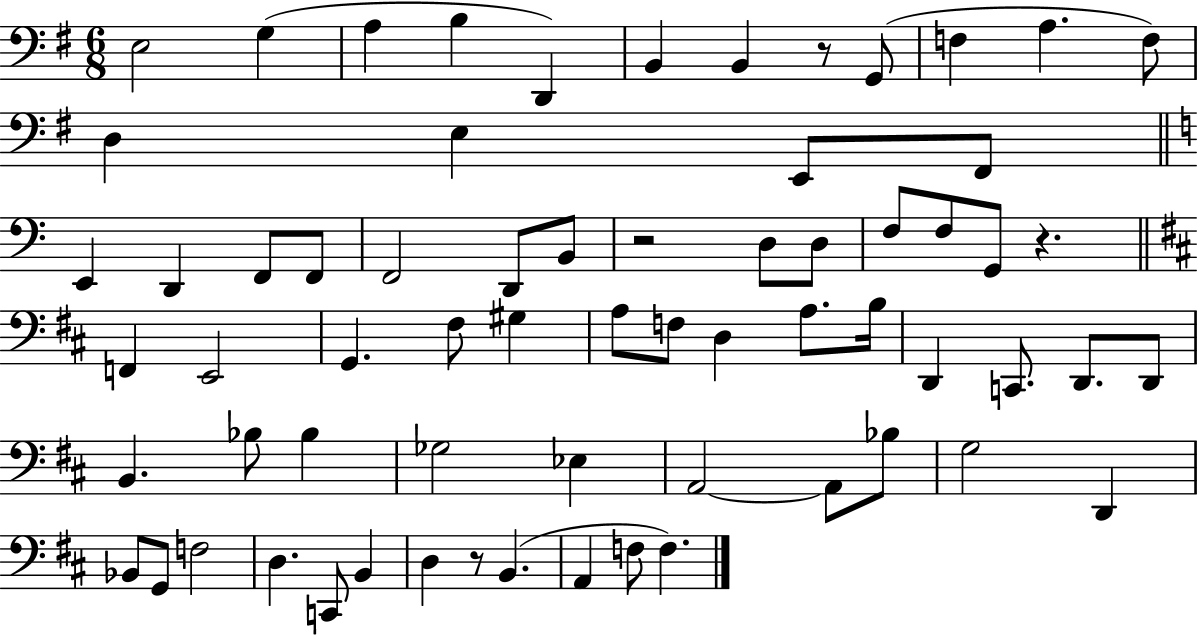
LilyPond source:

{
  \clef bass
  \numericTimeSignature
  \time 6/8
  \key g \major
  e2 g4( | a4 b4 d,4) | b,4 b,4 r8 g,8( | f4 a4. f8) | \break d4 e4 e,8 fis,8 | \bar "||" \break \key c \major e,4 d,4 f,8 f,8 | f,2 d,8 b,8 | r2 d8 d8 | f8 f8 g,8 r4. | \break \bar "||" \break \key b \minor f,4 e,2 | g,4. fis8 gis4 | a8 f8 d4 a8. b16 | d,4 c,8. d,8. d,8 | \break b,4. bes8 bes4 | ges2 ees4 | a,2~ a,8 bes8 | g2 d,4 | \break bes,8 g,8 f2 | d4. c,8 b,4 | d4 r8 b,4.( | a,4 f8 f4.) | \break \bar "|."
}